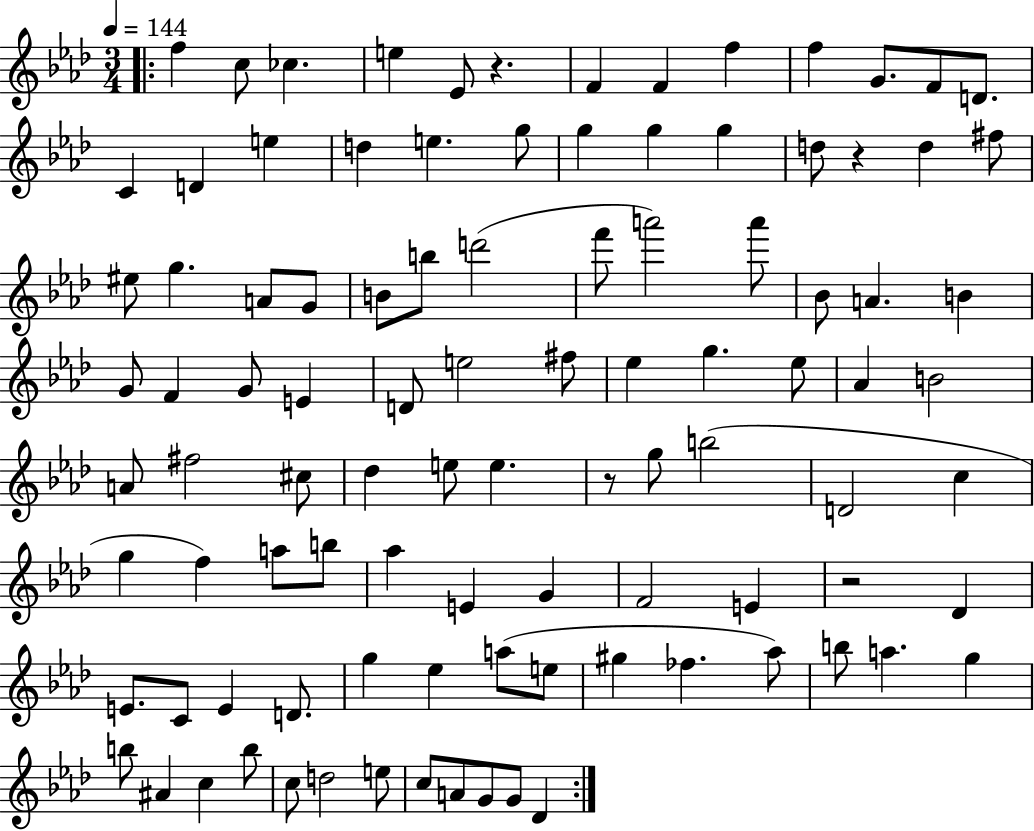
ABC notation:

X:1
T:
M:3/4
L:1/8
Q:1/4=144
K:Ab
|: f2 c _c3 | =e2 _E z3 | F2 F2 f2 | f2 G3/2 F =D3/2 |
C2 =D2 =e2 | =d2 =e3 g | g2 g2 g2 | =d z2 =d2 ^f |
^e g3 =A G | =B =b (=d'4 | f' =a'4) =a' | B =A3 =B2 |
G F2 G =E2 | =D =e4 ^f | e2 g3 e | A2 =B4 |
=A ^f4 ^c | d2 =e =e3 | z g (=b4 | =D4 c2 |
g2 f2) =a =b | a2 =E2 G2 | F4 =E2 | z4 D2 |
=E3/2 C =E2 =D3/2 | g2 e2 (=a =e | ^g2 _f3 a) | =b =a3 g2 |
=b ^A2 c2 =b | c =d4 =e | c =A G G D2 :|